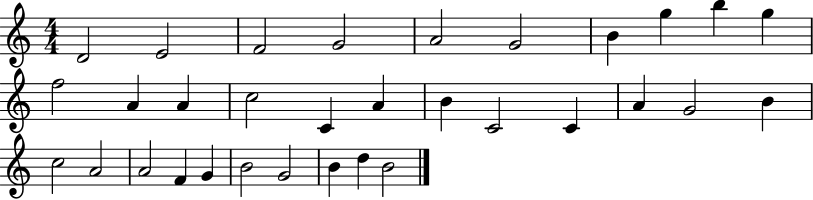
{
  \clef treble
  \numericTimeSignature
  \time 4/4
  \key c \major
  d'2 e'2 | f'2 g'2 | a'2 g'2 | b'4 g''4 b''4 g''4 | \break f''2 a'4 a'4 | c''2 c'4 a'4 | b'4 c'2 c'4 | a'4 g'2 b'4 | \break c''2 a'2 | a'2 f'4 g'4 | b'2 g'2 | b'4 d''4 b'2 | \break \bar "|."
}